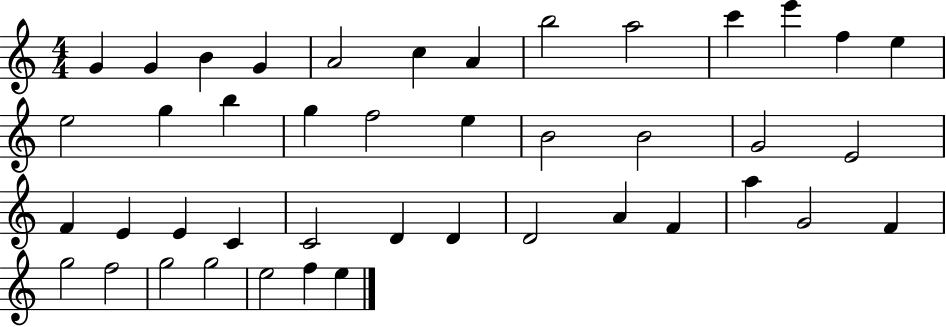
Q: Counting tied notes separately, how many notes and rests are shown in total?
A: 43